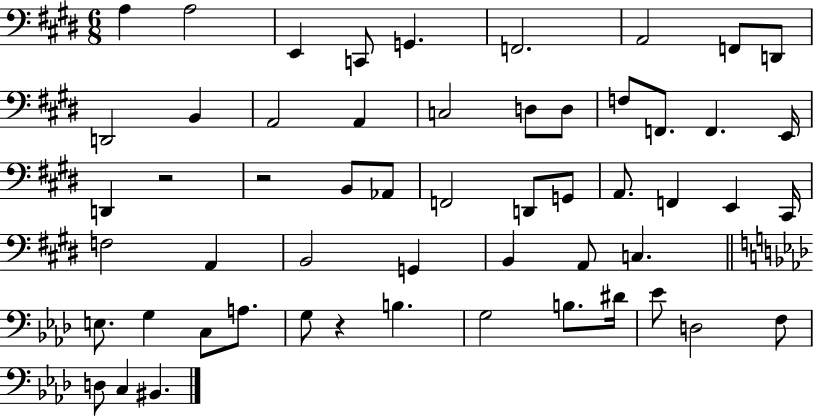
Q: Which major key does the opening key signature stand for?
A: E major